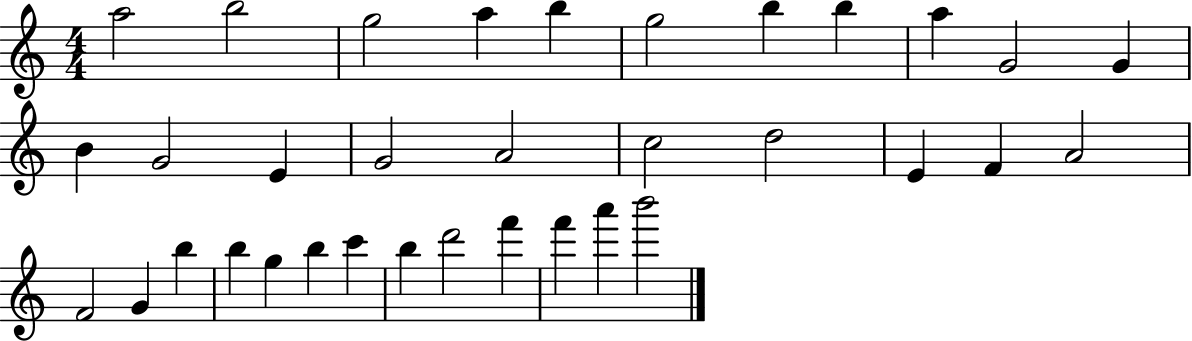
{
  \clef treble
  \numericTimeSignature
  \time 4/4
  \key c \major
  a''2 b''2 | g''2 a''4 b''4 | g''2 b''4 b''4 | a''4 g'2 g'4 | \break b'4 g'2 e'4 | g'2 a'2 | c''2 d''2 | e'4 f'4 a'2 | \break f'2 g'4 b''4 | b''4 g''4 b''4 c'''4 | b''4 d'''2 f'''4 | f'''4 a'''4 b'''2 | \break \bar "|."
}